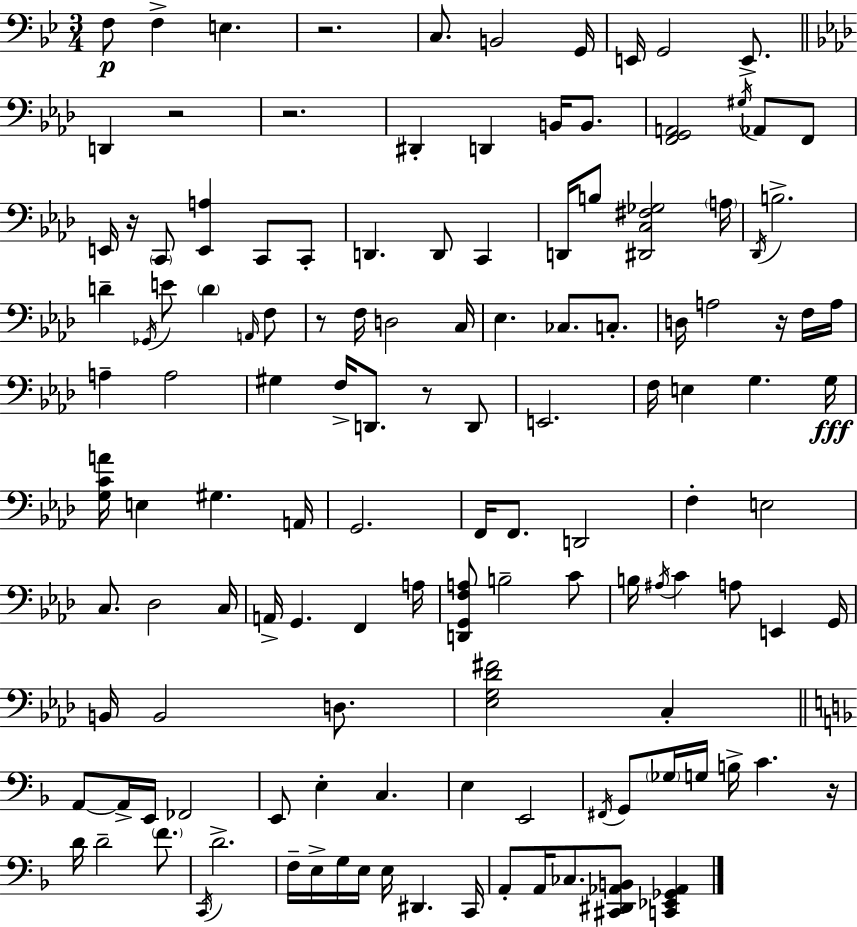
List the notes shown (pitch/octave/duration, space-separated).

F3/e F3/q E3/q. R/h. C3/e. B2/h G2/s E2/s G2/h E2/e. D2/q R/h R/h. D#2/q D2/q B2/s B2/e. [F2,G2,A2]/h {G#3/s} Ab2/e F2/e E2/s R/s C2/e [E2,A3]/q C2/e C2/e D2/q. D2/e C2/q D2/s B3/e [D#2,C3,F#3,Gb3]/h A3/s {Db2/s} B3/h. D4/q {Gb2/s} E4/e D4/q {A2/s} F3/e R/e F3/s D3/h C3/s Eb3/q. Cb3/e. C3/e. D3/s A3/h R/s F3/s A3/s A3/q A3/h G#3/q F3/s D2/e. R/e D2/e E2/h. F3/s E3/q G3/q. G3/s [G3,C4,A4]/s E3/q G#3/q. A2/s G2/h. F2/s F2/e. D2/h F3/q E3/h C3/e. Db3/h C3/s A2/s G2/q. F2/q A3/s [D2,G2,F3,A3]/e B3/h C4/e B3/s {A#3/s} C4/q A3/e E2/q G2/s B2/s B2/h D3/e. [Eb3,G3,Db4,F#4]/h C3/q A2/e A2/s E2/s Fb2/h E2/e E3/q C3/q. E3/q E2/h {F#2/s} G2/e Gb3/s G3/s B3/s C4/q. R/s D4/s D4/h F4/e. {C2/s} D4/h. F3/s E3/s G3/s E3/s E3/s D#2/q. C2/s A2/e A2/s Cb3/e. [C#2,D#2,Ab2,B2]/e [C2,Eb2,Gb2,Ab2]/q